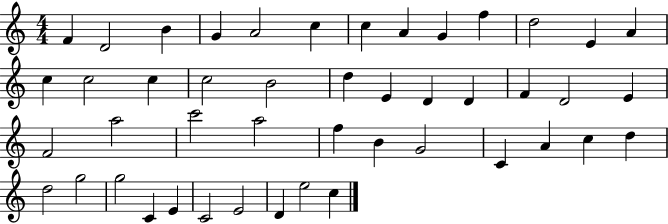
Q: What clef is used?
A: treble